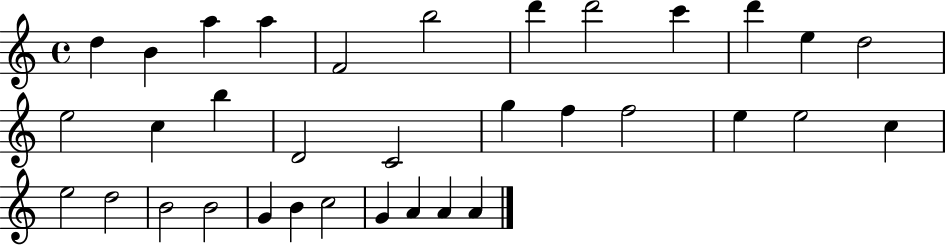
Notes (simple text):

D5/q B4/q A5/q A5/q F4/h B5/h D6/q D6/h C6/q D6/q E5/q D5/h E5/h C5/q B5/q D4/h C4/h G5/q F5/q F5/h E5/q E5/h C5/q E5/h D5/h B4/h B4/h G4/q B4/q C5/h G4/q A4/q A4/q A4/q